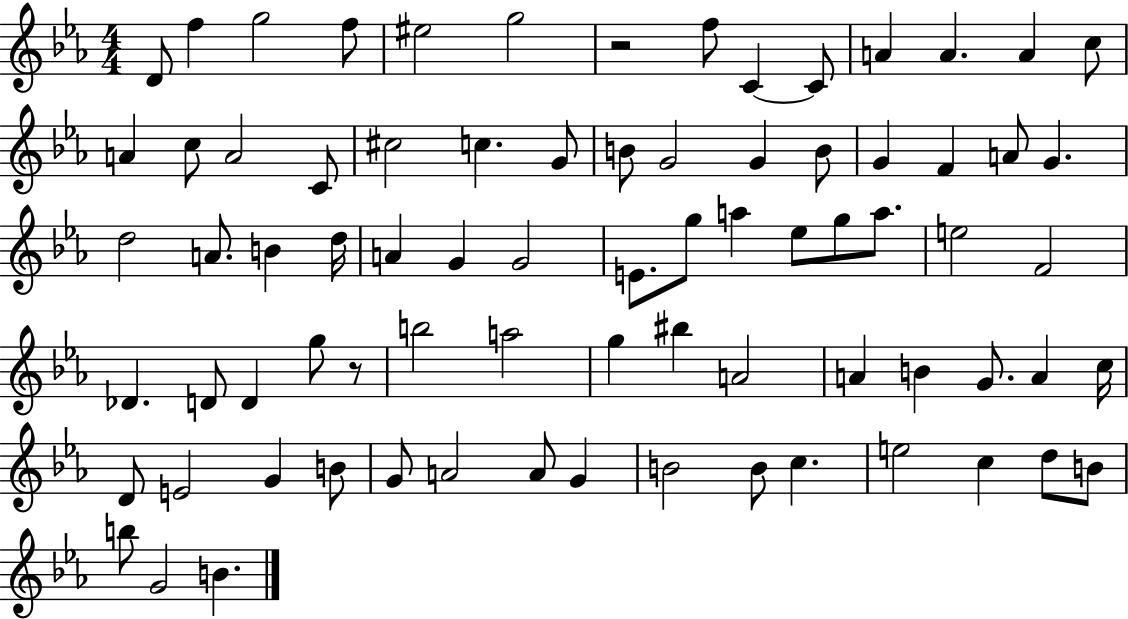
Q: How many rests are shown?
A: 2